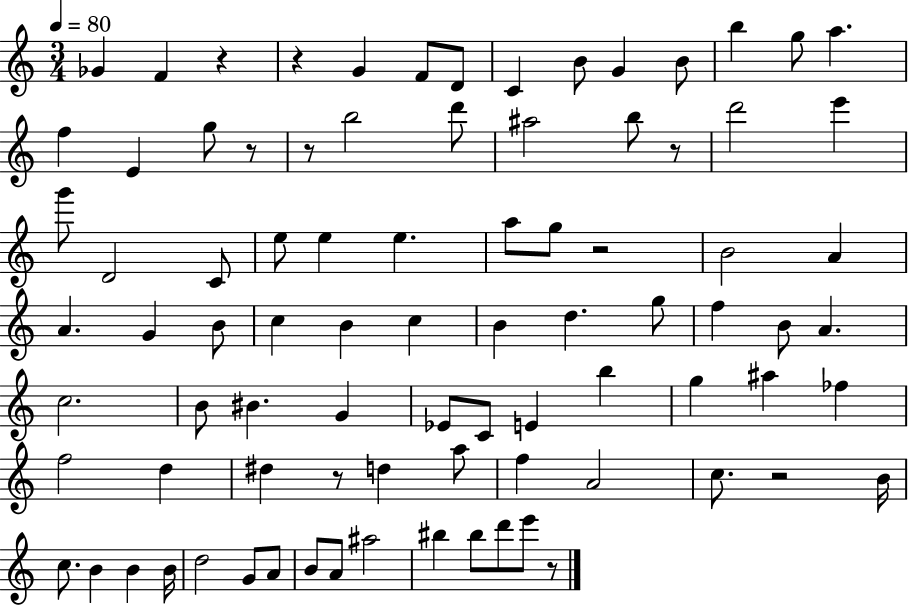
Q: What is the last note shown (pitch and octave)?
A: E6